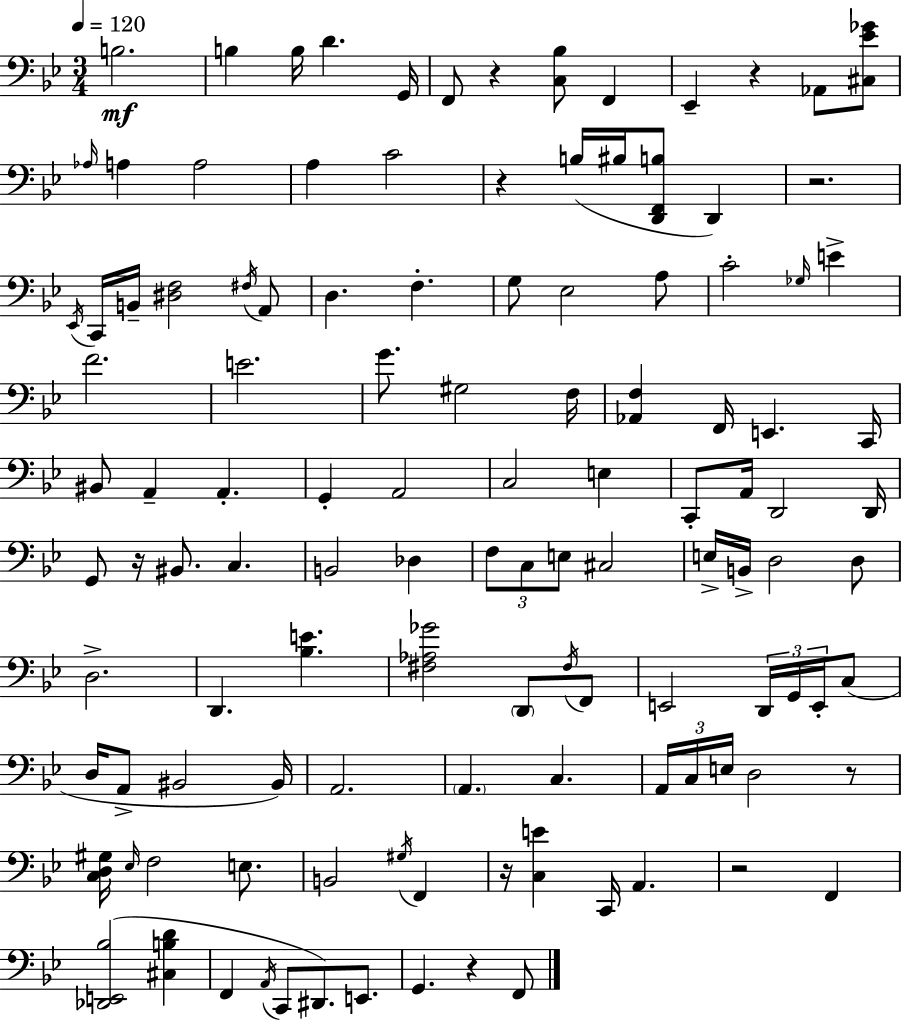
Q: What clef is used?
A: bass